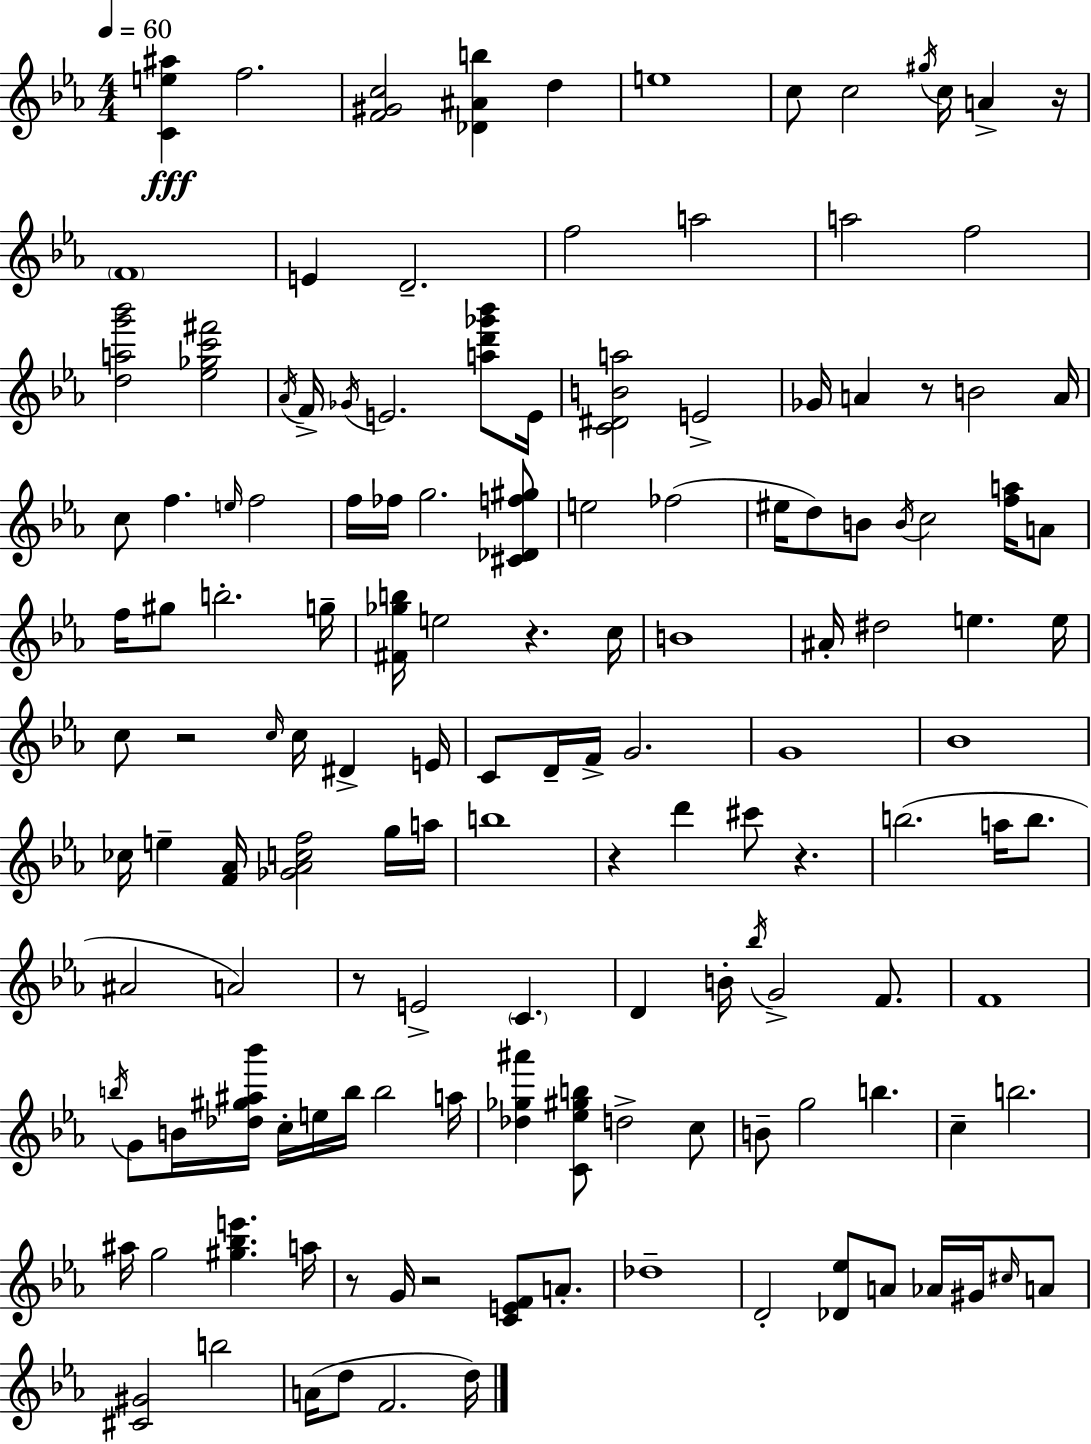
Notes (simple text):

[C4,E5,A#5]/q F5/h. [F4,G#4,C5]/h [Db4,A#4,B5]/q D5/q E5/w C5/e C5/h {G#5/s} C5/s A4/q R/s F4/w E4/q D4/h. F5/h A5/h A5/h F5/h [D5,A5,G6,Bb6]/h [Eb5,Gb5,C6,F#6]/h {Ab4/s} F4/s {Gb4/s} E4/h. [A5,D6,Gb6,Bb6]/e E4/s [C4,D#4,B4,A5]/h E4/h Gb4/s A4/q R/e B4/h A4/s C5/e F5/q. {E5/s} F5/h F5/s Fb5/s G5/h. [C#4,Db4,F5,G#5]/e E5/h Fb5/h E#5/s D5/e B4/e {B4/s} C5/h [F5,A5]/s A4/e F5/s G#5/e B5/h. G5/s [F#4,Gb5,B5]/s E5/h R/q. C5/s B4/w A#4/s D#5/h E5/q. E5/s C5/e R/h {C5/s} C5/s D#4/q E4/s C4/e D4/s F4/s G4/h. G4/w Bb4/w Cb5/s E5/q [F4,Ab4]/s [Gb4,Ab4,C5,F5]/h G5/s A5/s B5/w R/q D6/q C#6/e R/q. B5/h. A5/s B5/e. A#4/h A4/h R/e E4/h C4/q. D4/q B4/s {Bb5/s} G4/h F4/e. F4/w {B5/s} G4/e B4/s [Db5,G#5,A#5,Bb6]/s C5/s E5/s B5/s B5/h A5/s [Db5,Gb5,A#6]/q [C4,Eb5,G#5,B5]/e D5/h C5/e B4/e G5/h B5/q. C5/q B5/h. A#5/s G5/h [G#5,Bb5,E6]/q. A5/s R/e G4/s R/h [C4,E4,F4]/e A4/e. Db5/w D4/h [Db4,Eb5]/e A4/e Ab4/s G#4/s {C#5/s} A4/e [C#4,G#4]/h B5/h A4/s D5/e F4/h. D5/s